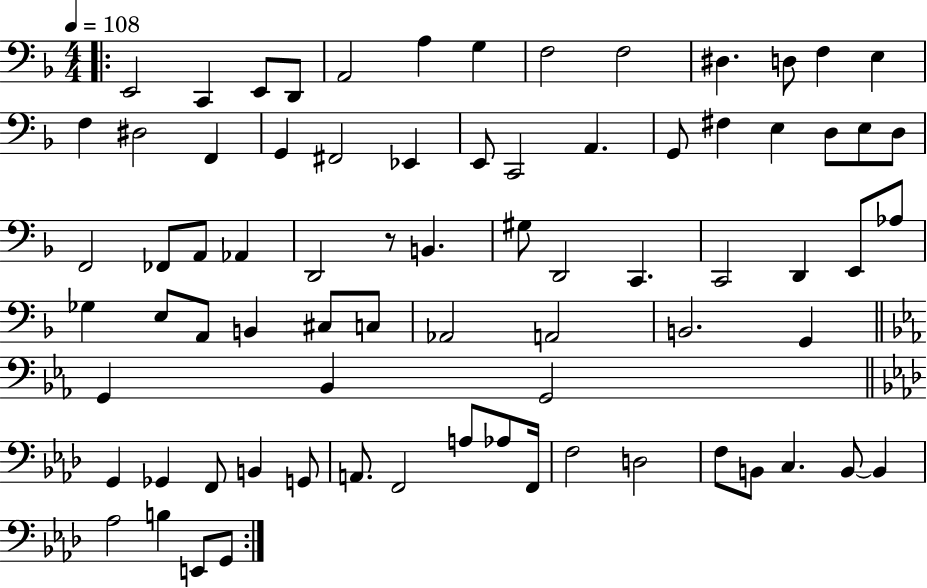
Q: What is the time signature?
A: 4/4